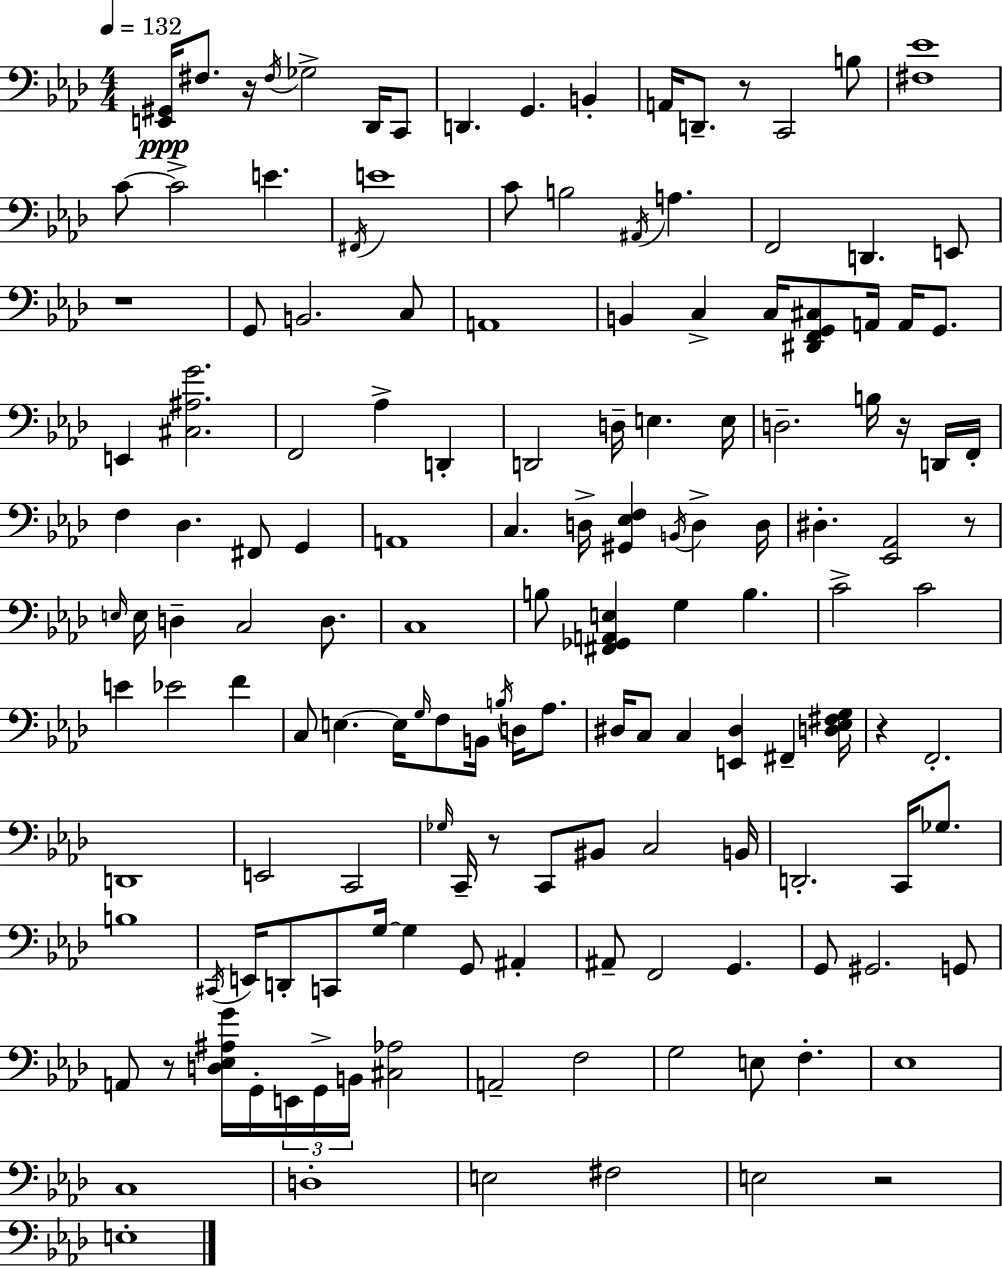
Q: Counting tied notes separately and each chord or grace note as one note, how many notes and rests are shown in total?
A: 149